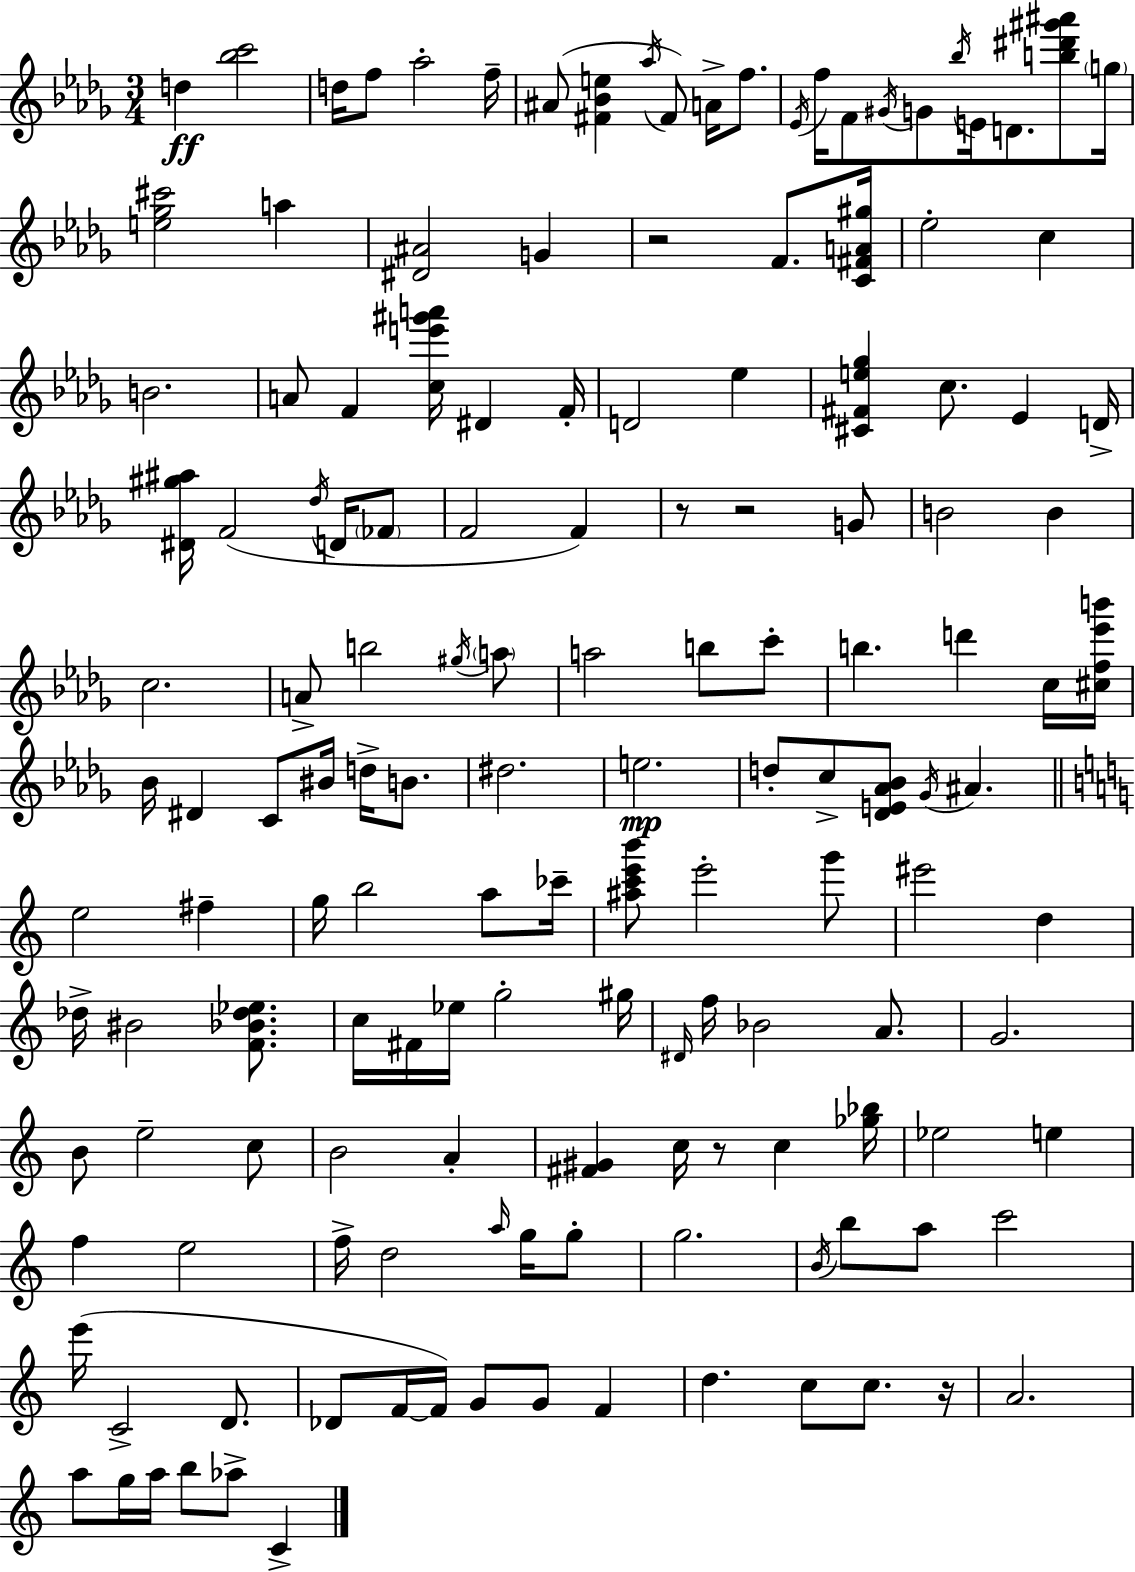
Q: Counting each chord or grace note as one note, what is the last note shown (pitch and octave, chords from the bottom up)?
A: C4